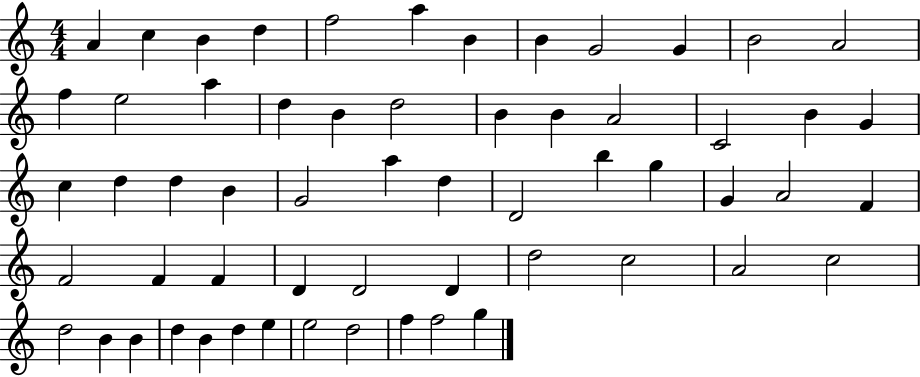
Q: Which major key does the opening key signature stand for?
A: C major